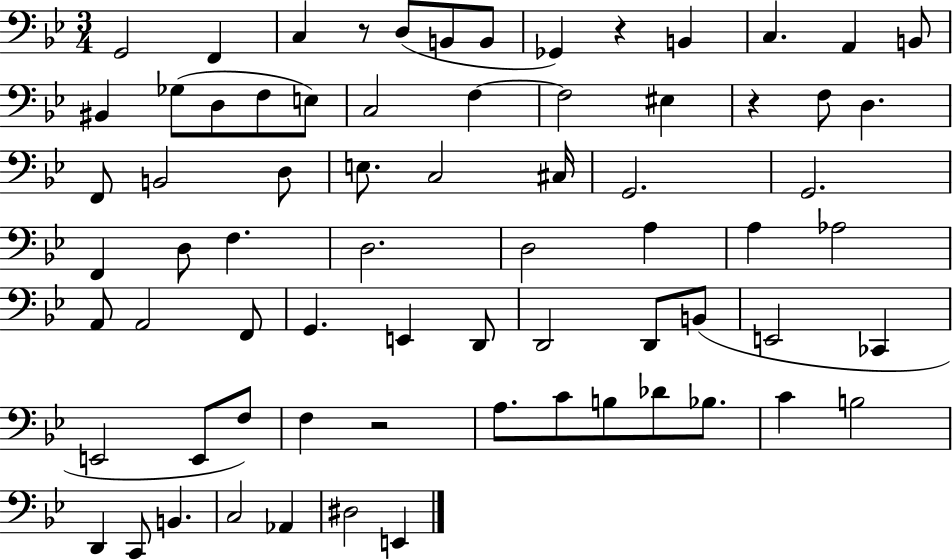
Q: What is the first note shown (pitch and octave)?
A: G2